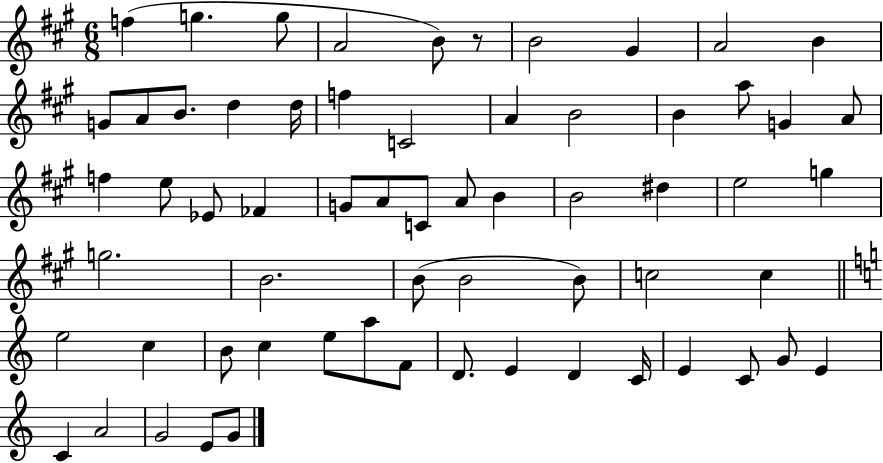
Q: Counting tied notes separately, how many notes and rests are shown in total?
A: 63